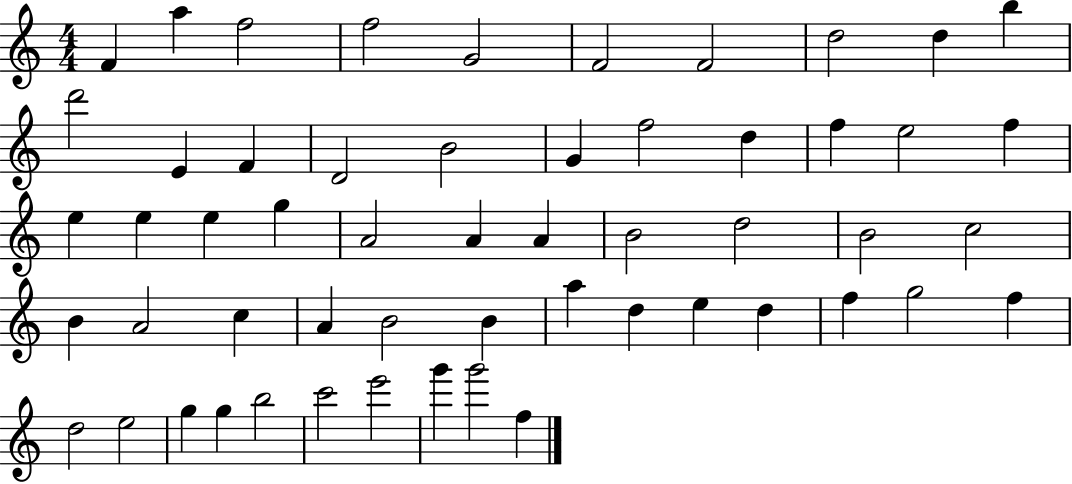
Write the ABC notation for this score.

X:1
T:
M:4/4
L:1/8
K:C
F2 a2 f4 | f4 G4 | F4 F4 | d4 d2 b2 |
d'4 E2 F2 | D4 B4 | G2 f4 d2 | f2 e4 f2 |
e2 e2 e2 g2 | A4 A2 A2 | B4 d4 | B4 c4 |
B2 A4 c2 | A2 B4 B2 | a2 d2 e2 d2 | f2 g4 f2 |
d4 e4 | g2 g2 b4 | c'4 e'4 | g'2 g'4 f2 |]